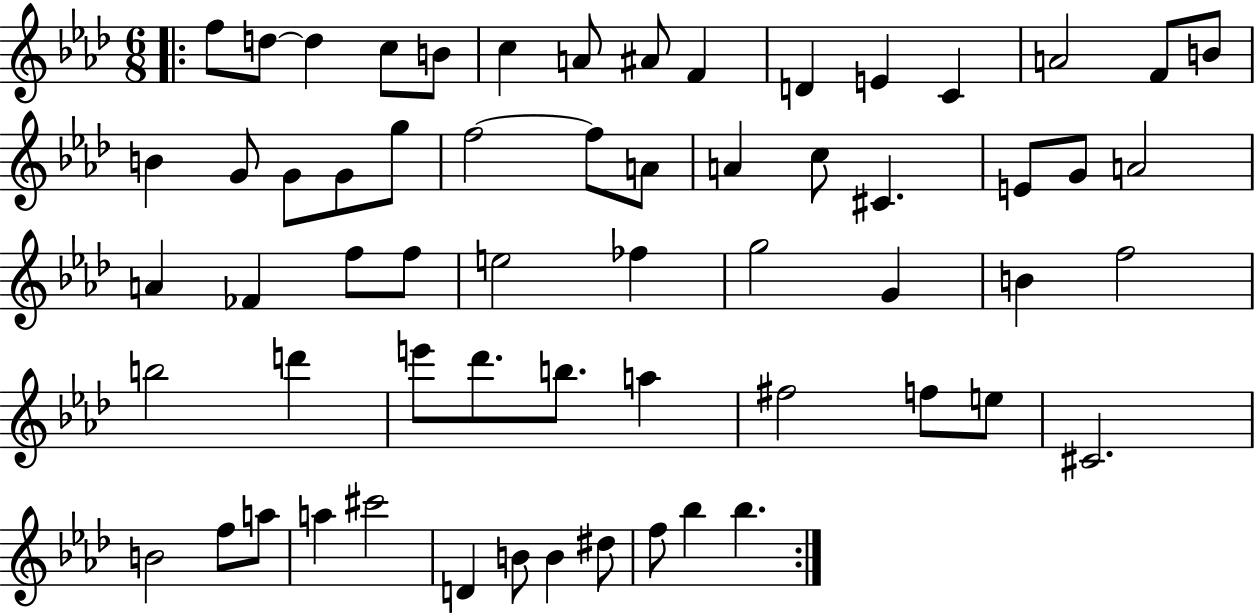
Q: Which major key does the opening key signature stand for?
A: Ab major